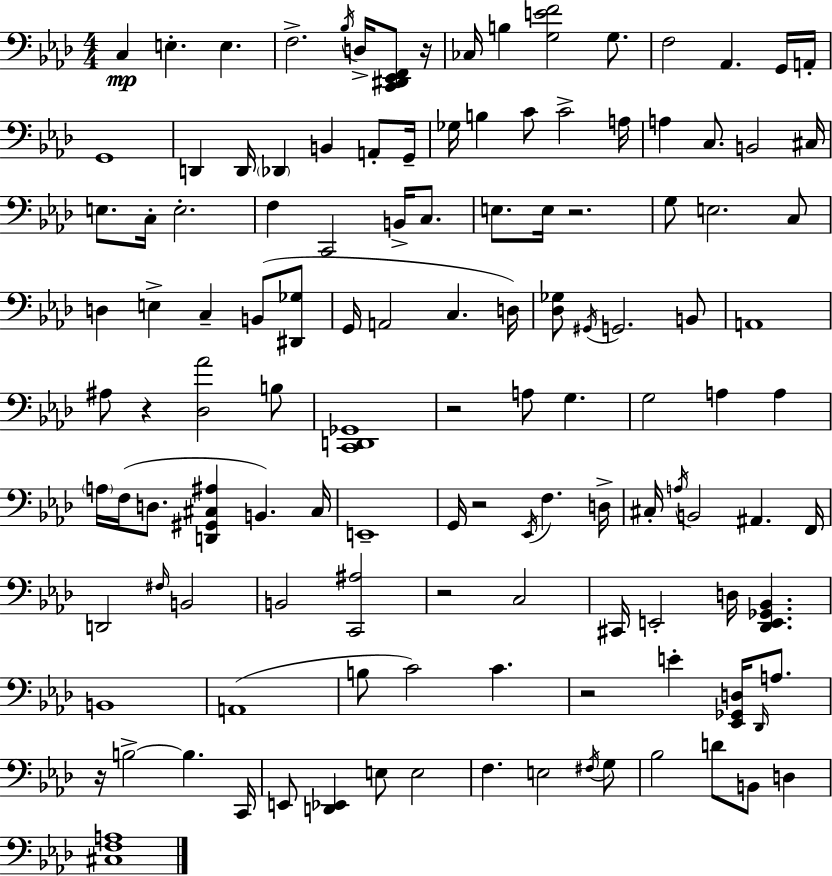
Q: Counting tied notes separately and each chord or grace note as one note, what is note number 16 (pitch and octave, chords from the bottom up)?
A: G2